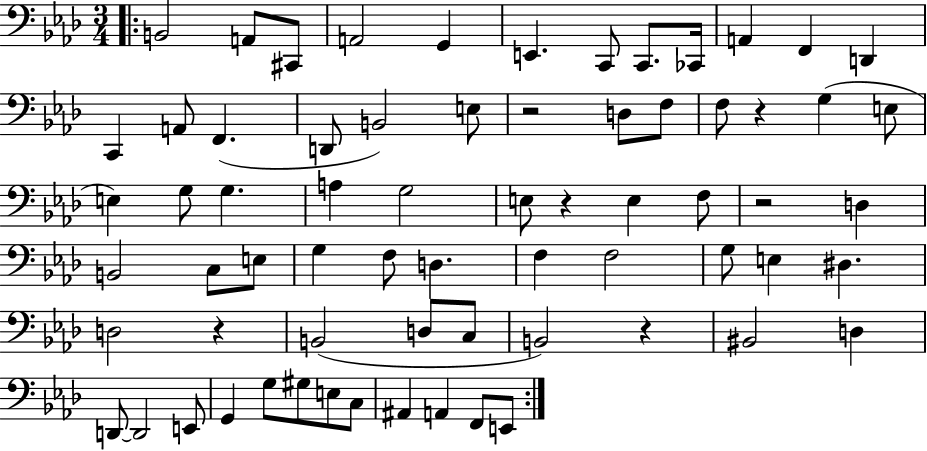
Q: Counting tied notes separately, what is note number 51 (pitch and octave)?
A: D2